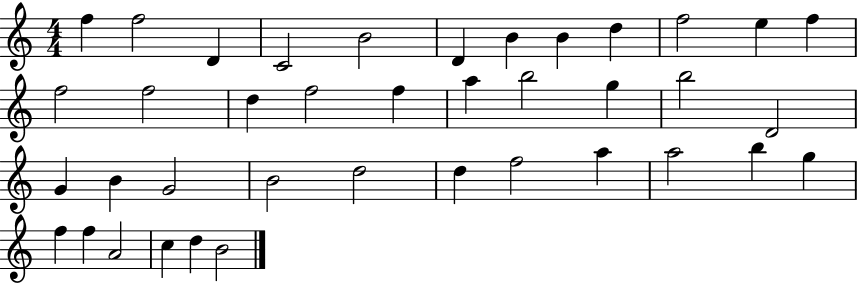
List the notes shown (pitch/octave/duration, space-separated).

F5/q F5/h D4/q C4/h B4/h D4/q B4/q B4/q D5/q F5/h E5/q F5/q F5/h F5/h D5/q F5/h F5/q A5/q B5/h G5/q B5/h D4/h G4/q B4/q G4/h B4/h D5/h D5/q F5/h A5/q A5/h B5/q G5/q F5/q F5/q A4/h C5/q D5/q B4/h